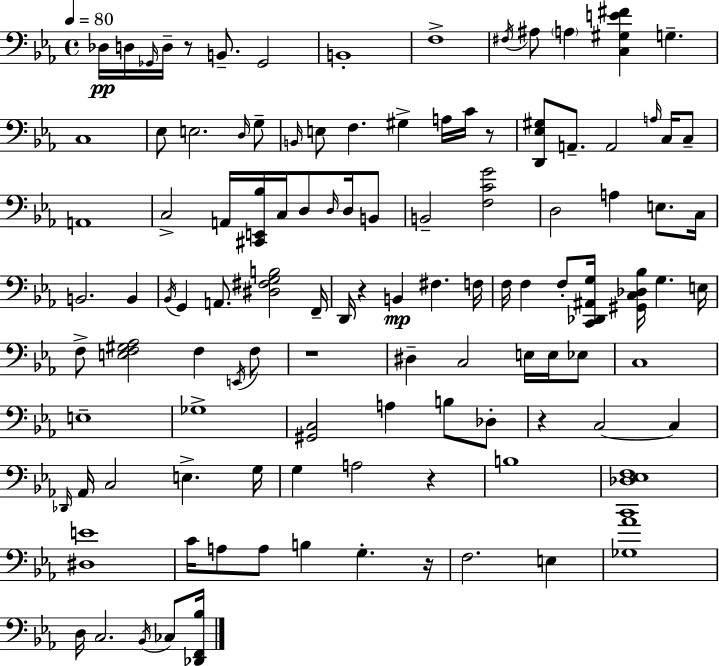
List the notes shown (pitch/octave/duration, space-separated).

Db3/s D3/s {Gb2/s} D3/s R/e B2/e. Gb2/h B2/w F3/w {F#3/s} A#3/e A3/q [C3,G#3,E4,F#4]/q G3/q. C3/w Eb3/e E3/h. {D3/s} G3/e {B2/s} E3/e F3/q. G#3/q A3/s C4/s R/e [D2,Eb3,G#3]/e A2/e. A2/h {A3/s} C3/s C3/e A2/w C3/h A2/s [C#2,E2,Bb3]/s C3/s D3/e {D3/s} D3/s B2/e B2/h [F3,C4,G4]/h D3/h A3/q E3/e. C3/s B2/h. B2/q {Bb2/s} G2/q A2/e. [D#3,F#3,G3,B3]/h F2/s D2/s R/q B2/q F#3/q. F3/s F3/s F3/q F3/e [C2,Db2,A#2,G3]/s [G#2,C3,Db3,Bb3]/s G3/q. E3/s F3/e [E3,F3,G#3,Ab3]/h F3/q {E2/s} F3/e R/w D#3/q C3/h E3/s E3/s Eb3/e C3/w E3/w Gb3/w [G#2,C3]/h A3/q B3/e Db3/e R/q C3/h C3/q {Db2/s} Ab2/s C3/h E3/q. G3/s G3/q A3/h R/q B3/w [C2,Db3,Eb3,F3]/w [D#3,E4]/w C4/s A3/e A3/e B3/q G3/q. R/s F3/h. E3/q [Gb3,Ab4]/w D3/s C3/h. {Bb2/s} Cb3/e [Db2,F2,Bb3]/s